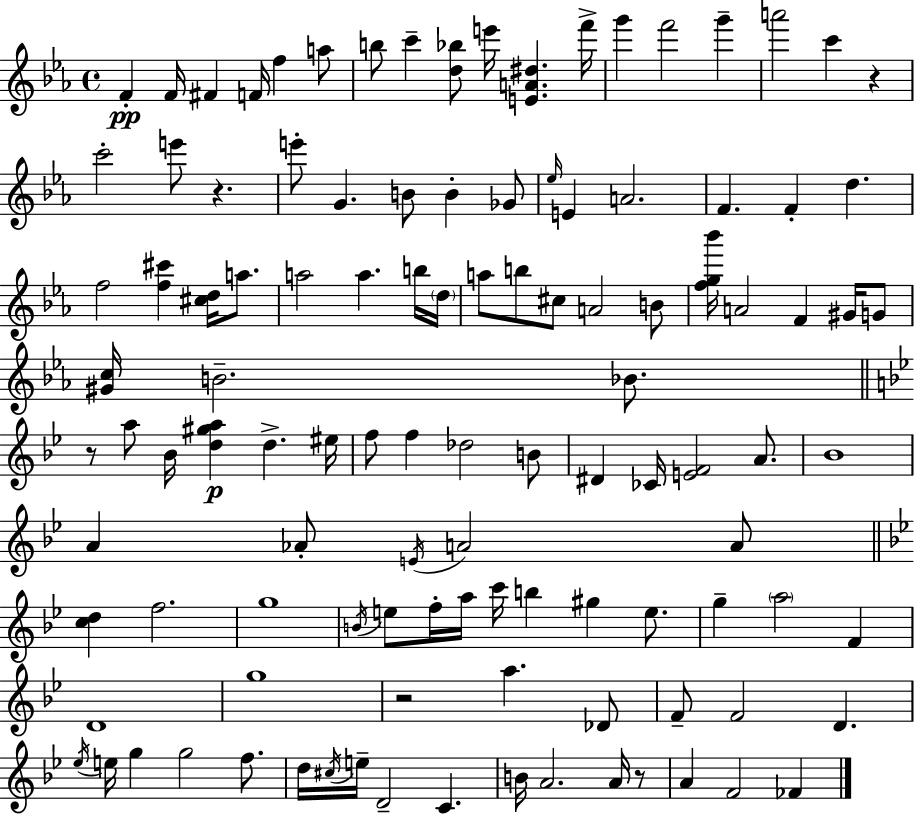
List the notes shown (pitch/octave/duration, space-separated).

F4/q F4/s F#4/q F4/s F5/q A5/e B5/e C6/q [D5,Bb5]/e E6/s [E4,A4,D#5]/q. F6/s G6/q F6/h G6/q A6/h C6/q R/q C6/h E6/e R/q. E6/e G4/q. B4/e B4/q Gb4/e {Eb5/s} E4/q A4/h. F4/q. F4/q D5/q. F5/h [F5,C#6]/q [C#5,D5]/s A5/e. A5/h A5/q. B5/s D5/s A5/e B5/e C#5/e A4/h B4/e [F5,G5,Bb6]/s A4/h F4/q G#4/s G4/e [G#4,C5]/s B4/h. Bb4/e. R/e A5/e Bb4/s [D5,G#5,A5]/q D5/q. E#5/s F5/e F5/q Db5/h B4/e D#4/q Cb4/s [E4,F4]/h A4/e. Bb4/w A4/q Ab4/e {E4/s} A4/h A4/e [C5,D5]/q F5/h. G5/w {B4/s} E5/e F5/s A5/s C6/s B5/q G#5/q E5/e. G5/q A5/h F4/q D4/w G5/w R/h A5/q. Db4/e F4/e F4/h D4/q. {Eb5/s} E5/s G5/q G5/h F5/e. D5/s {C#5/s} E5/s D4/h C4/q. B4/s A4/h. A4/s R/e A4/q F4/h Fb4/q